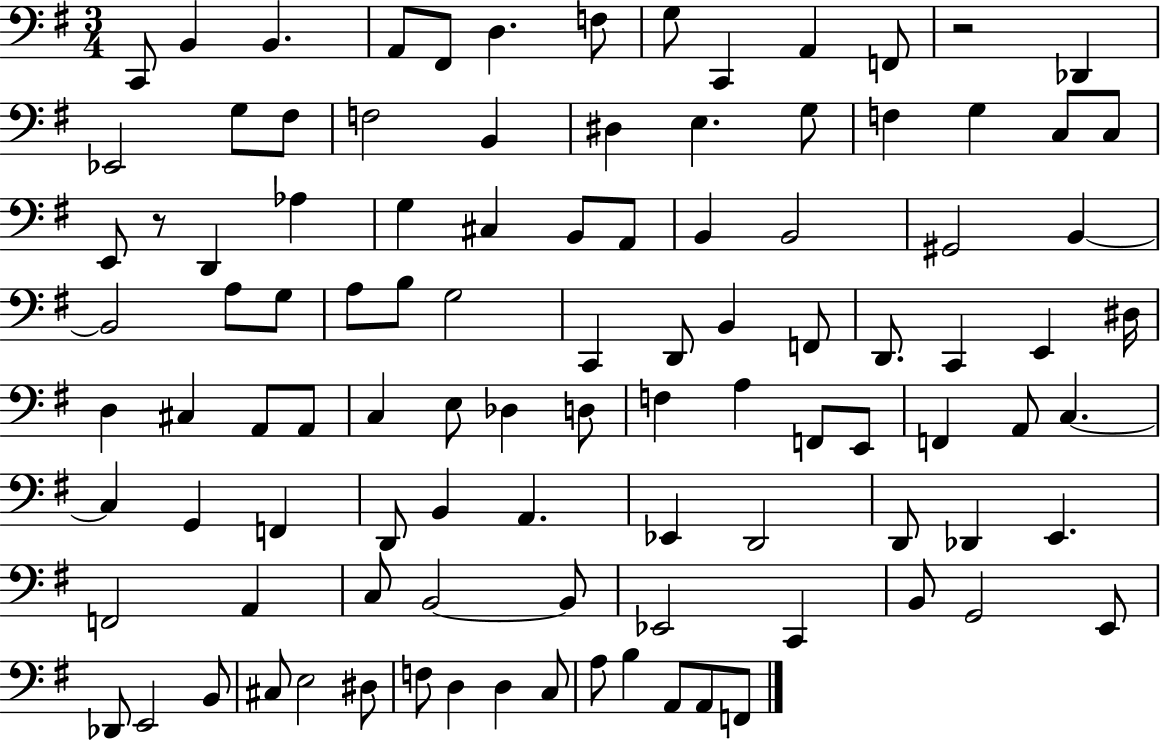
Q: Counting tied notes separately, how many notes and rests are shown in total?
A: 102